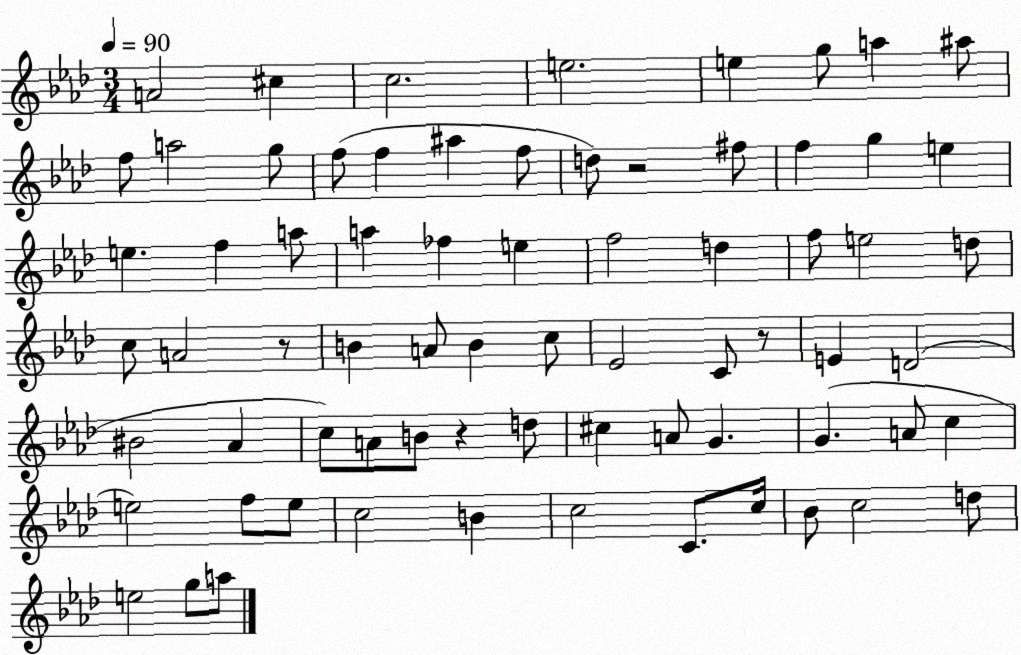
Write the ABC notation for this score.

X:1
T:
M:3/4
L:1/8
Q:1/4=90
K:Ab
=A4 ^c2 | c6 | =e6 | =e2 g =a2 ^a |
f =a4 g | (f f2 ^a2 f | =d) z4 ^f | f2 g2 =e2 |
=e3 f2 =a | =a2 _f2 =e2 | f4 =d2 | f =e4 =d |
c =A4 z | =B2 =A =B2 c | E4 C z | =E2 (=D4 |
^B4 A2 | c) =A =B z2 =d | ^c2 =A G3 | (G3 =A c2 |
=e4) f =e | c4 =B2 | c4 C3/2 c/2 | B c4 =d |
=e4 g =a |]